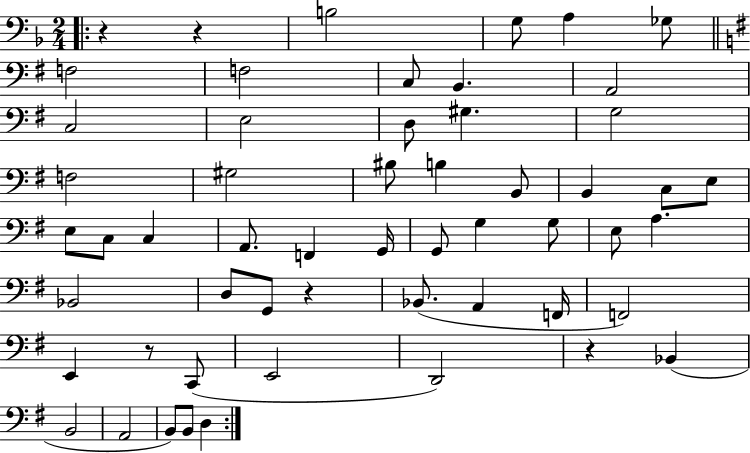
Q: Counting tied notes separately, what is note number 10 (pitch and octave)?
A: C3